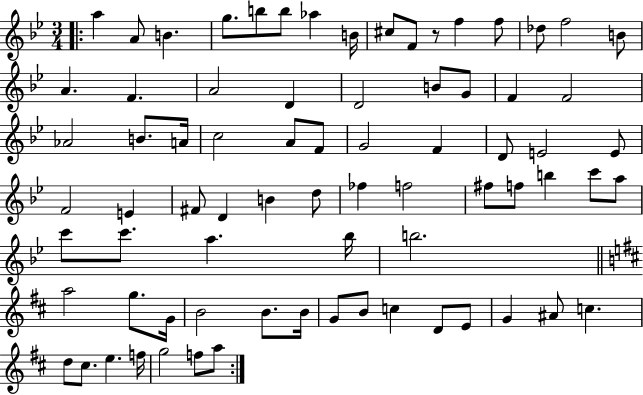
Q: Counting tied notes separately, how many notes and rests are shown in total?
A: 75